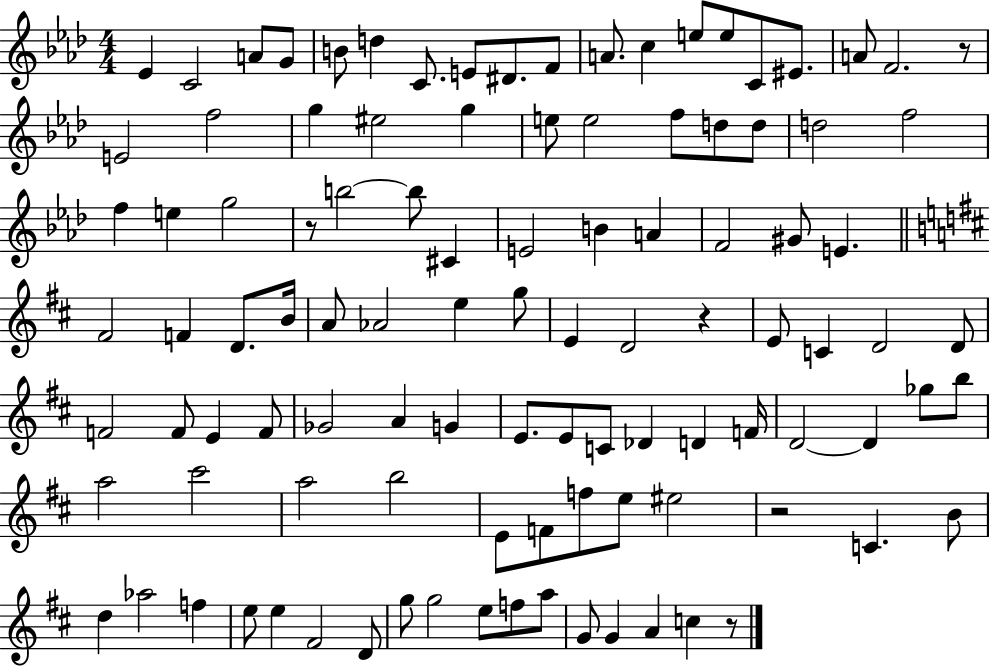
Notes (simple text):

Eb4/q C4/h A4/e G4/e B4/e D5/q C4/e. E4/e D#4/e. F4/e A4/e. C5/q E5/e E5/e C4/e E#4/e. A4/e F4/h. R/e E4/h F5/h G5/q E#5/h G5/q E5/e E5/h F5/e D5/e D5/e D5/h F5/h F5/q E5/q G5/h R/e B5/h B5/e C#4/q E4/h B4/q A4/q F4/h G#4/e E4/q. F#4/h F4/q D4/e. B4/s A4/e Ab4/h E5/q G5/e E4/q D4/h R/q E4/e C4/q D4/h D4/e F4/h F4/e E4/q F4/e Gb4/h A4/q G4/q E4/e. E4/e C4/e Db4/q D4/q F4/s D4/h D4/q Gb5/e B5/e A5/h C#6/h A5/h B5/h E4/e F4/e F5/e E5/e E#5/h R/h C4/q. B4/e D5/q Ab5/h F5/q E5/e E5/q F#4/h D4/e G5/e G5/h E5/e F5/e A5/e G4/e G4/q A4/q C5/q R/e